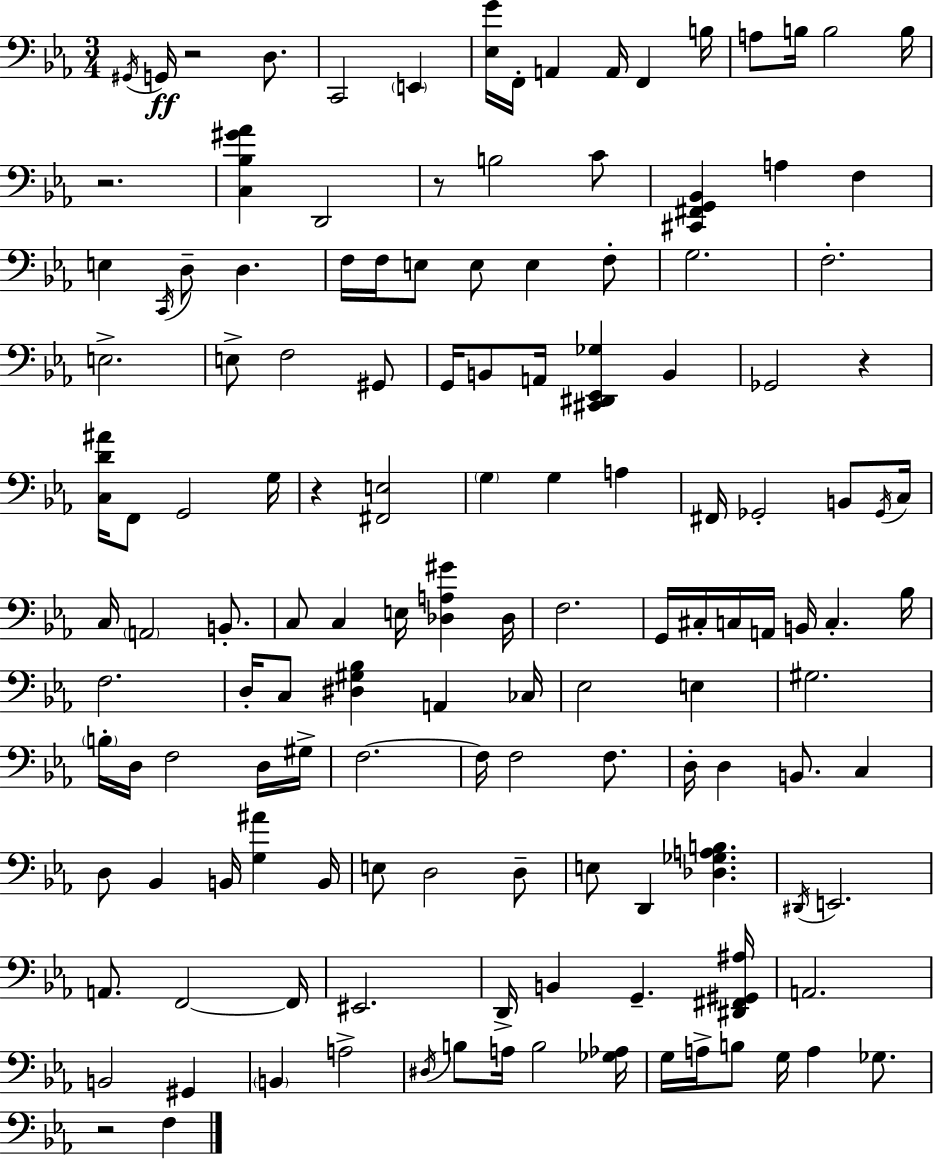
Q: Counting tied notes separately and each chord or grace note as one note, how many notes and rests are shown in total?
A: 139